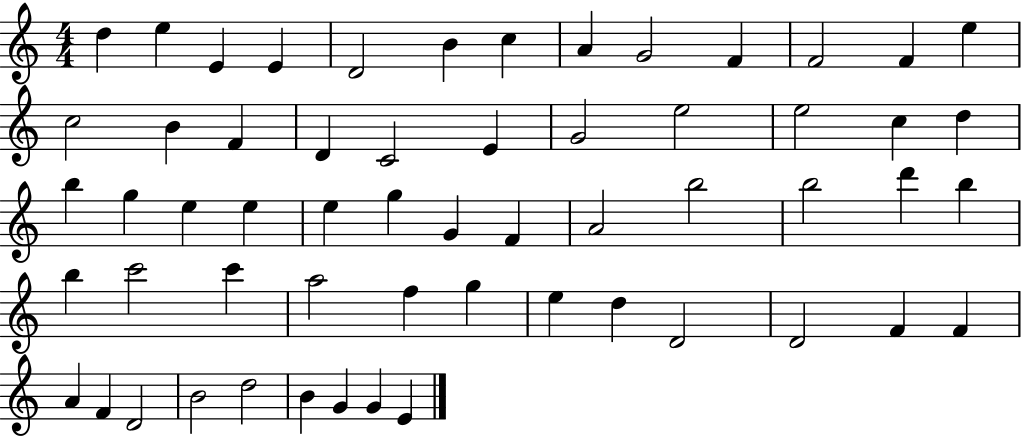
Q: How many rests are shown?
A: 0